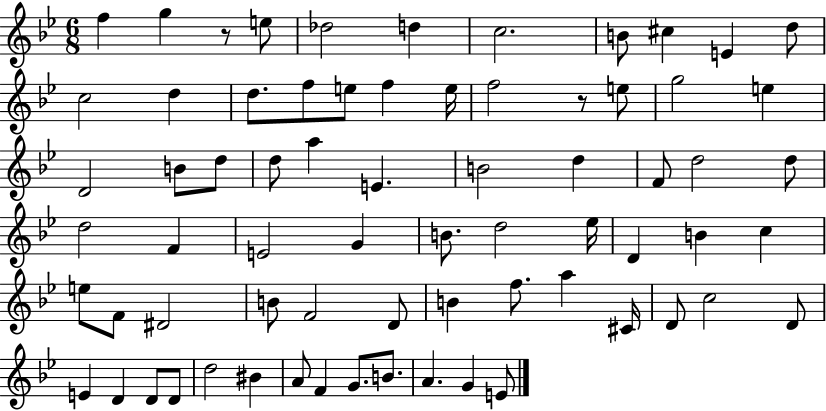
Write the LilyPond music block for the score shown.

{
  \clef treble
  \numericTimeSignature
  \time 6/8
  \key bes \major
  f''4 g''4 r8 e''8 | des''2 d''4 | c''2. | b'8 cis''4 e'4 d''8 | \break c''2 d''4 | d''8. f''8 e''8 f''4 e''16 | f''2 r8 e''8 | g''2 e''4 | \break d'2 b'8 d''8 | d''8 a''4 e'4. | b'2 d''4 | f'8 d''2 d''8 | \break d''2 f'4 | e'2 g'4 | b'8. d''2 ees''16 | d'4 b'4 c''4 | \break e''8 f'8 dis'2 | b'8 f'2 d'8 | b'4 f''8. a''4 cis'16 | d'8 c''2 d'8 | \break e'4 d'4 d'8 d'8 | d''2 bis'4 | a'8 f'4 g'8. b'8. | a'4. g'4 e'8 | \break \bar "|."
}